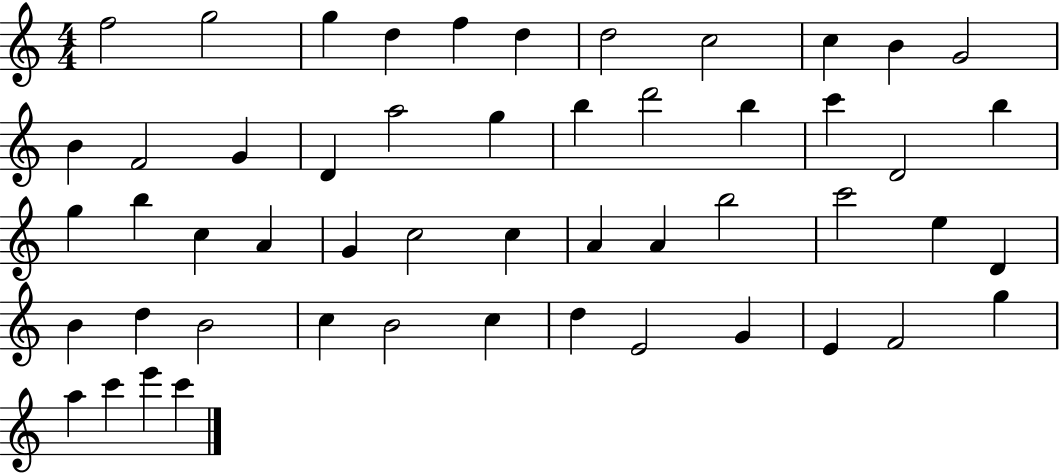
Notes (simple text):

F5/h G5/h G5/q D5/q F5/q D5/q D5/h C5/h C5/q B4/q G4/h B4/q F4/h G4/q D4/q A5/h G5/q B5/q D6/h B5/q C6/q D4/h B5/q G5/q B5/q C5/q A4/q G4/q C5/h C5/q A4/q A4/q B5/h C6/h E5/q D4/q B4/q D5/q B4/h C5/q B4/h C5/q D5/q E4/h G4/q E4/q F4/h G5/q A5/q C6/q E6/q C6/q